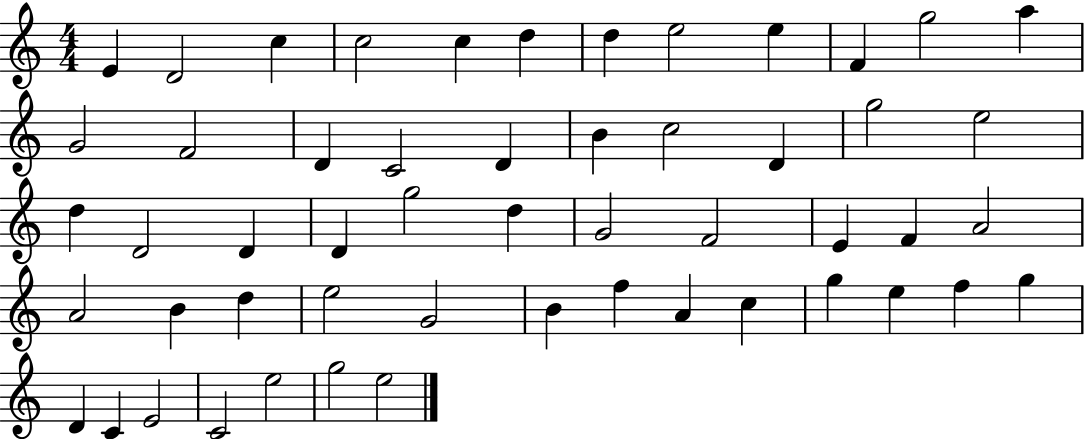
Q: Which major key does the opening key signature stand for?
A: C major